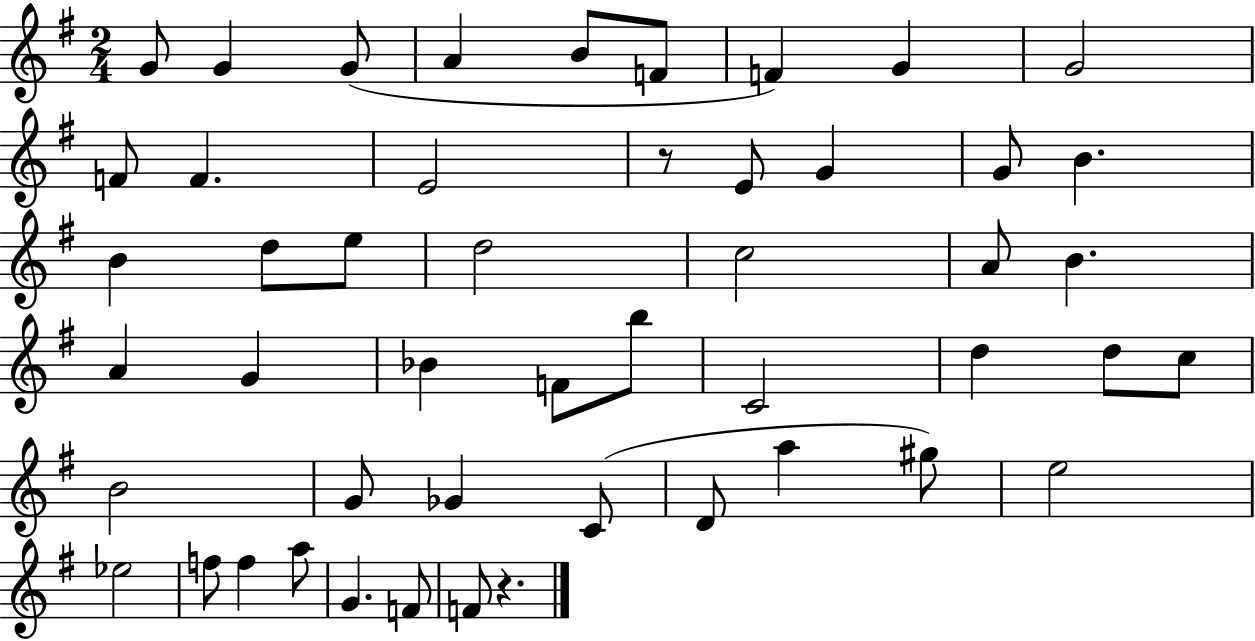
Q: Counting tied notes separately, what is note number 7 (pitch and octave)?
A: F4